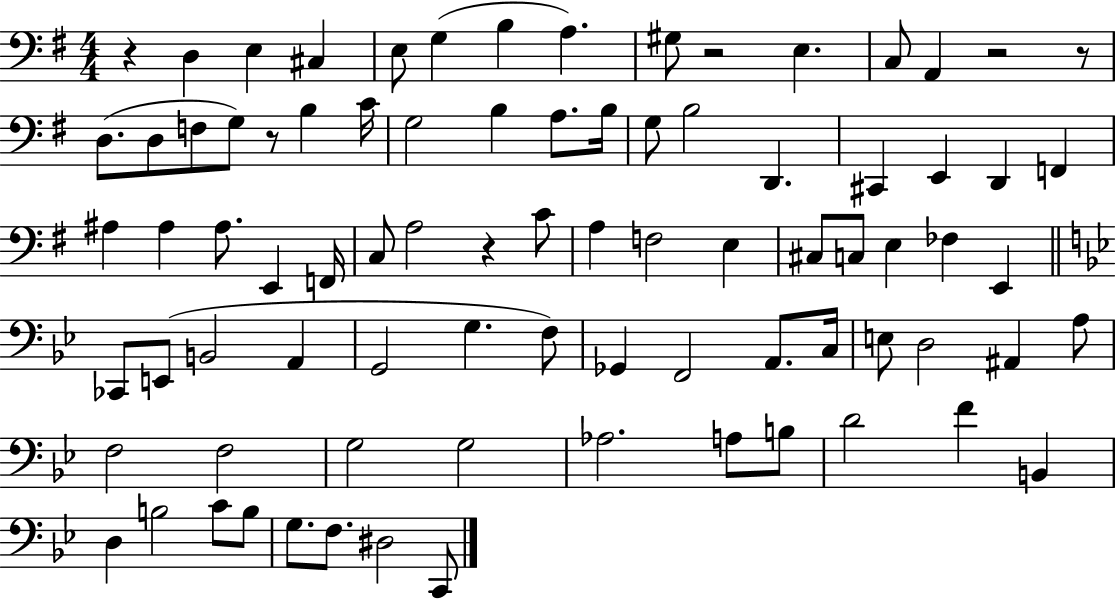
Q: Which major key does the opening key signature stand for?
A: G major